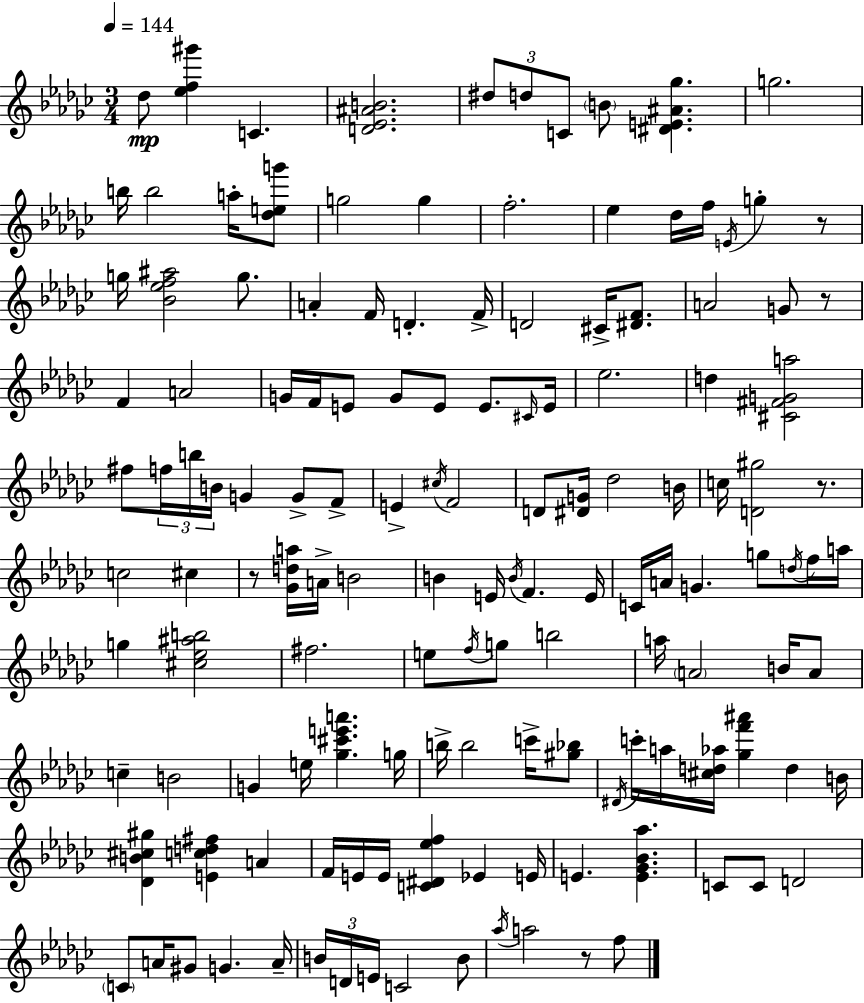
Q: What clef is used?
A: treble